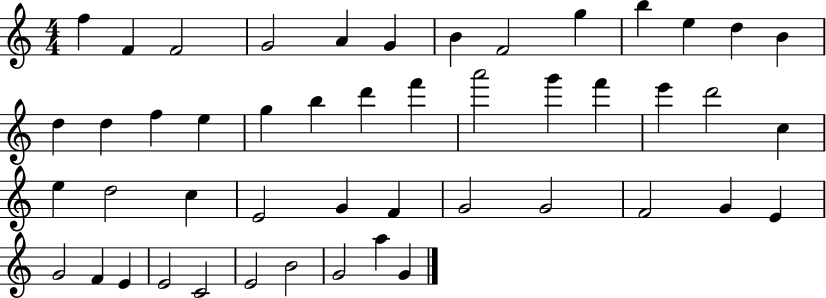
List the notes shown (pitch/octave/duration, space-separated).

F5/q F4/q F4/h G4/h A4/q G4/q B4/q F4/h G5/q B5/q E5/q D5/q B4/q D5/q D5/q F5/q E5/q G5/q B5/q D6/q F6/q A6/h G6/q F6/q E6/q D6/h C5/q E5/q D5/h C5/q E4/h G4/q F4/q G4/h G4/h F4/h G4/q E4/q G4/h F4/q E4/q E4/h C4/h E4/h B4/h G4/h A5/q G4/q